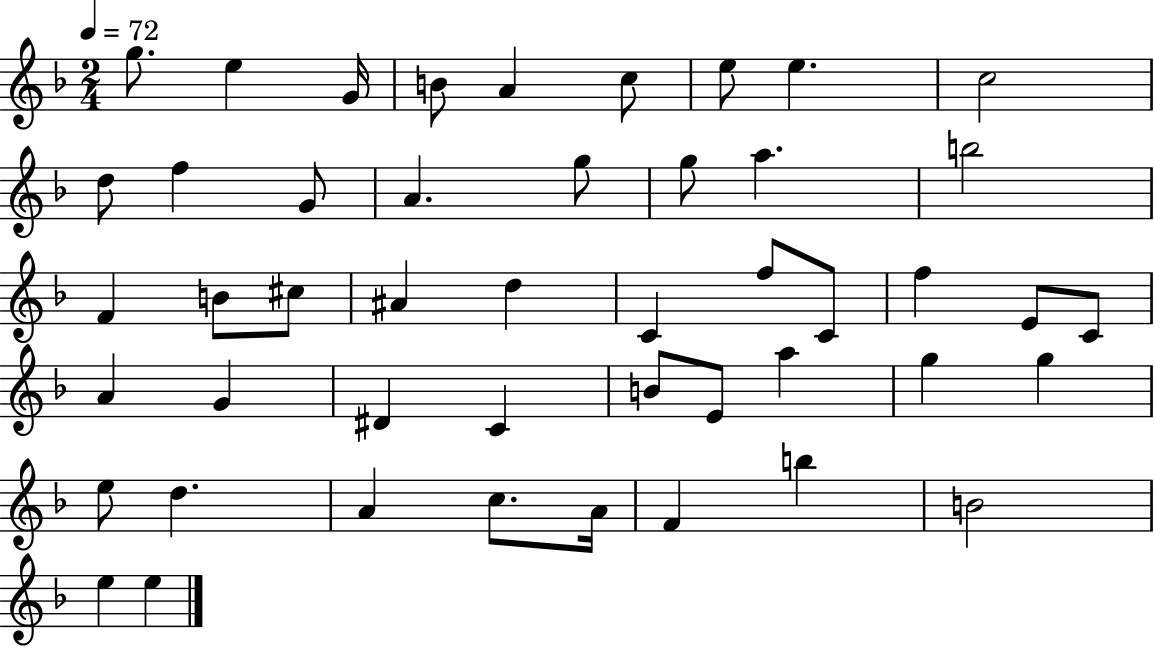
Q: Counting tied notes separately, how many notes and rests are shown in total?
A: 47